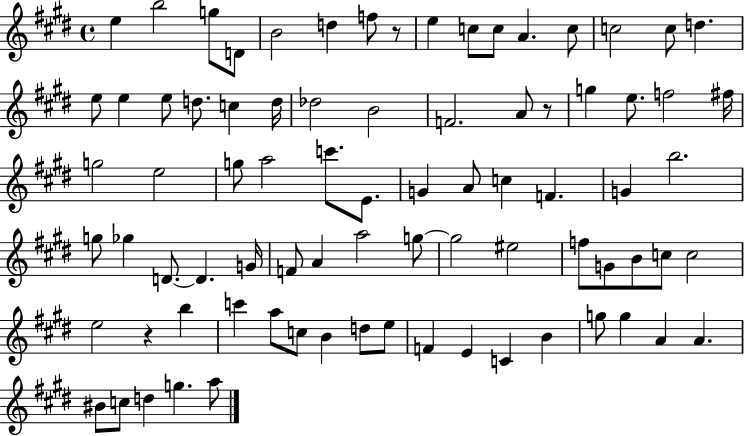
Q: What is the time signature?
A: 4/4